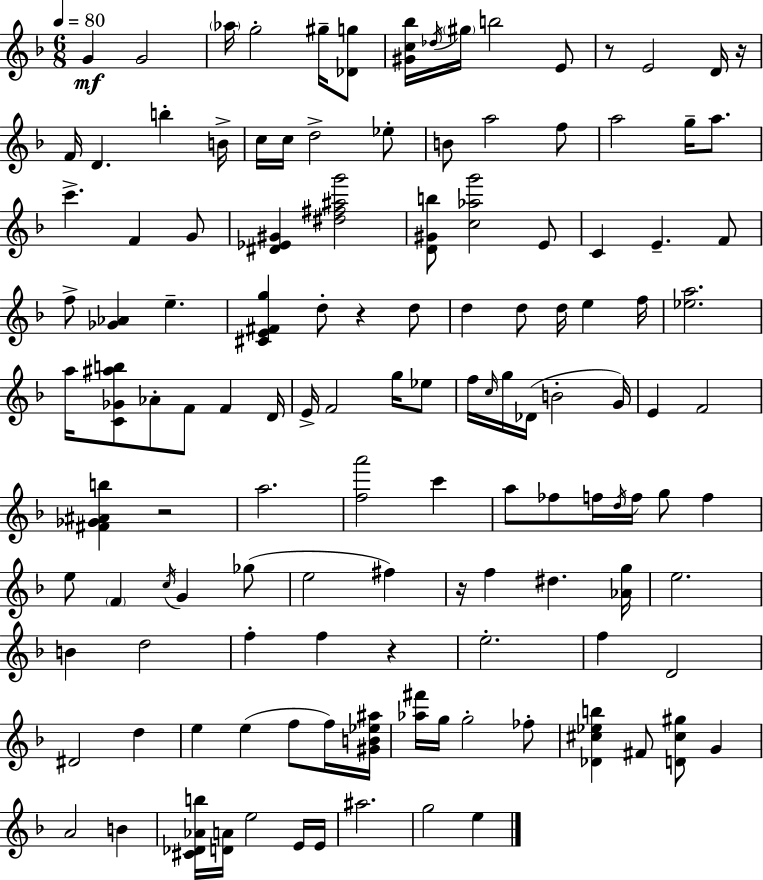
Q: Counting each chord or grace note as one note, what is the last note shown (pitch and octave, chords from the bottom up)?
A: E5